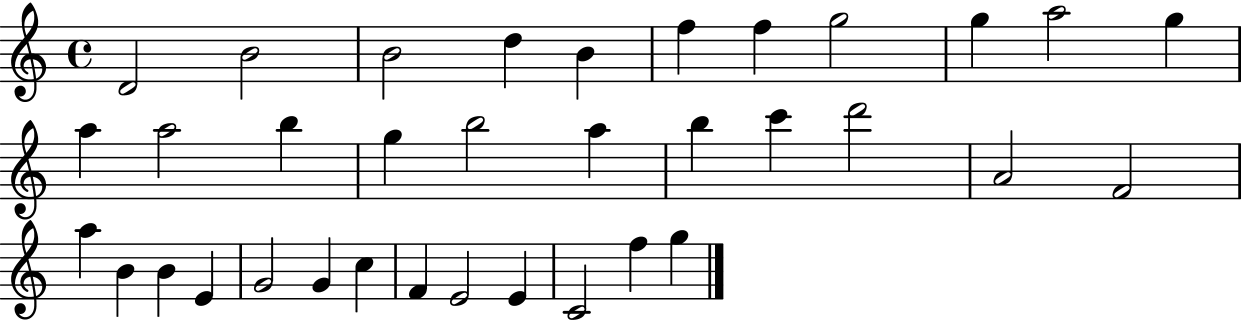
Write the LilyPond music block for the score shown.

{
  \clef treble
  \time 4/4
  \defaultTimeSignature
  \key c \major
  d'2 b'2 | b'2 d''4 b'4 | f''4 f''4 g''2 | g''4 a''2 g''4 | \break a''4 a''2 b''4 | g''4 b''2 a''4 | b''4 c'''4 d'''2 | a'2 f'2 | \break a''4 b'4 b'4 e'4 | g'2 g'4 c''4 | f'4 e'2 e'4 | c'2 f''4 g''4 | \break \bar "|."
}